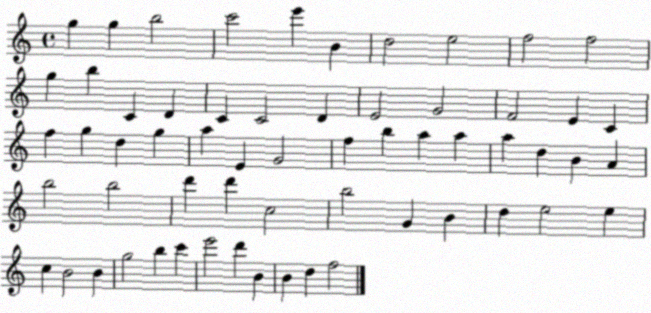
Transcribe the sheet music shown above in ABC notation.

X:1
T:
M:C
L:1/8
K:C
g2 g2 b4 | c'4 e'2 B2 | d4 e4 | f4 f4 |
g2 b2 C2 D2 | C2 C4 D2 | E4 G4 | F4 E2 C2 |
f2 g2 d2 g2 | a2 E2 G4 | f2 b2 a2 a2 | a2 d2 B2 A2 |
b4 b4 | d'2 d'2 c4 | b4 G2 B2 | d2 e4 e2 |
c2 B4 B2 | g4 b2 c'2 | e'4 d'2 B2 | B2 d2 f4 |]